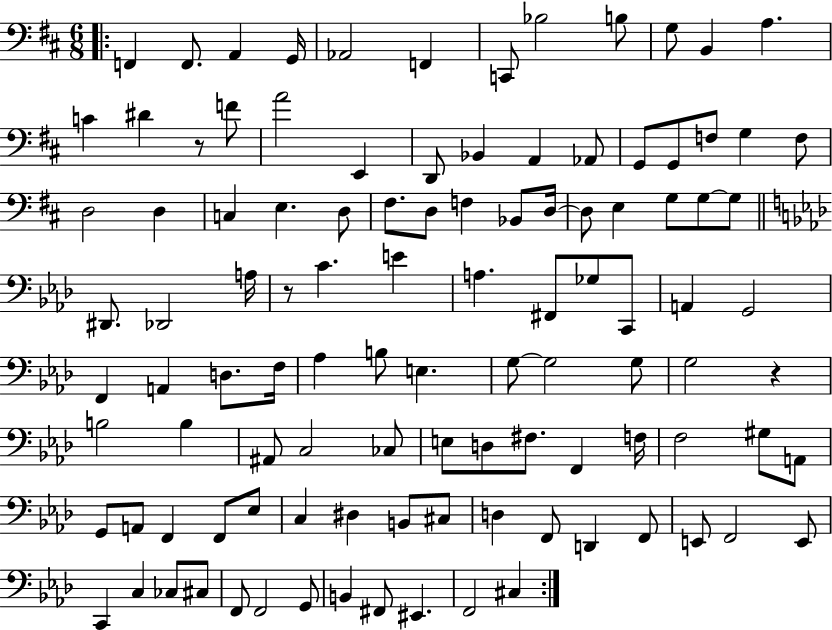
X:1
T:
M:6/8
L:1/8
K:D clef=bass
|: =F,,2 =F,,3/2 A,,2 G,,/2 | _A,,4 =F,,2 | =C,, _B,4 =B, | G, B,,2 A,3 |
=C2 ^D2 z =F | A4 E,,2 | D,, _B,,2 A,,2 _A,, | G,, G,, =F, G,2 =F, |
D,4 D,2 | =C,2 E,3 D, | F,3/2 D, =F,2 _B,, D,/2- | D, E,2 G, G,- G, ||
K:Ab clef=bass
^D,,3/2 _D,,4 =A,/2 | z C3 =E2 | =A,3 ^F,, _G, C,, | =A,,2 G,,4 |
F,,2 =A,,2 =D,3/2 F,/2 | A,2 =B, =E,3 | G,- G,4 G, | G,4 z2 |
=B,4 =B,2 | ^A,, C,4 _C, | =E, =D, ^F,3/2 =F,,2 =F,/2 | F,4 ^G, =A,, |
G,, =A,, F,,2 F,, E, | C,2 ^D,2 =B,, ^C, | =D,2 F,, =D,,2 F,, | =E,, F,,4 =E,, |
C,,2 C,2 _C, ^C, | F,, F,,4 G,, | =B,,2 ^F,, ^E,,3 | F,,4 ^C,2 :|